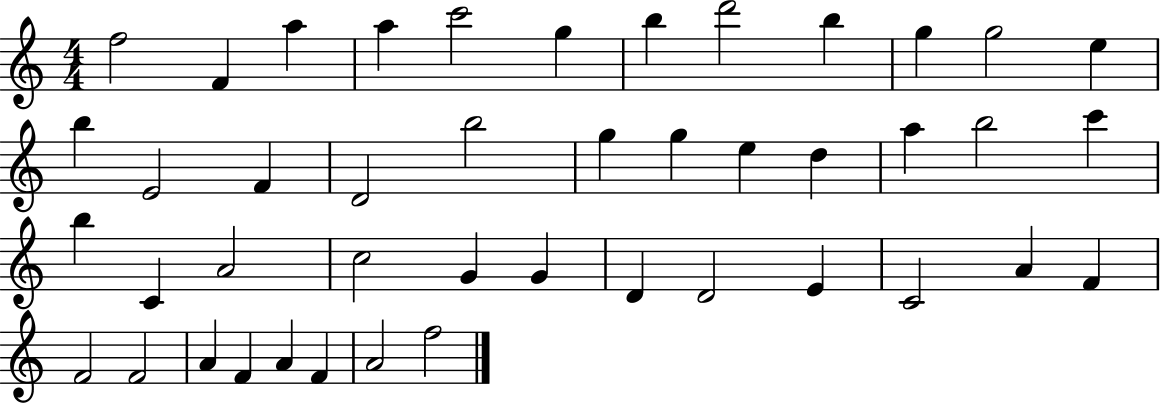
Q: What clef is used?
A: treble